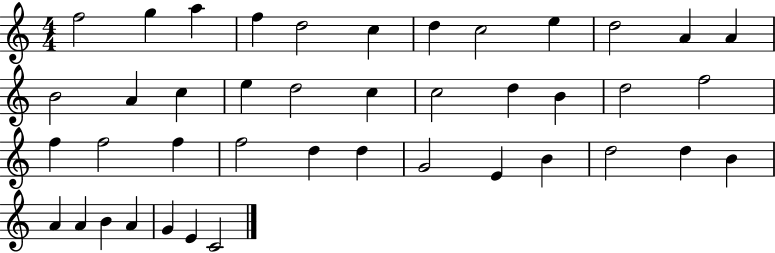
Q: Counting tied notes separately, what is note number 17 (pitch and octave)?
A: D5